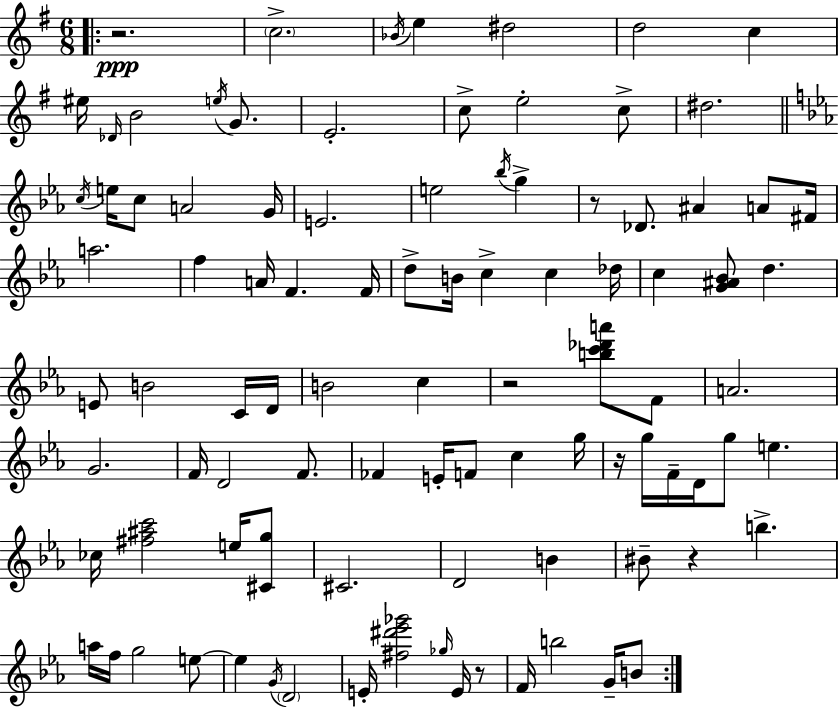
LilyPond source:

{
  \clef treble
  \numericTimeSignature
  \time 6/8
  \key e \minor
  \repeat volta 2 { \bar ".|:" r2.\ppp | \parenthesize c''2.-> | \acciaccatura { bes'16 } e''4 dis''2 | d''2 c''4 | \break eis''16 \grace { des'16 } b'2 \acciaccatura { e''16 } g'8. | e'2.-. | c''8-> e''2-. c''8-> | dis''2. | \break \bar "||" \break \key c \minor \acciaccatura { c''16 } e''16 c''8 a'2 g'16 | e'2. | e''2 \acciaccatura { bes''16 } g''4-> | r8 des'8. ais'4 a'8 fis'16 | \break a''2. | f''4 a'16 f'4. f'16 | d''8-> b'16 c''4-> c''4 des''16 | c''4 <g' ais' bes'>8 d''4. | \break e'8 b'2 c'16 d'16 | b'2 c''4 | r2 <b'' c''' des''' a'''>8 f'8 | a'2. | \break g'2. | f'16 d'2 f'8. | fes'4 e'16-. f'8 c''4 g''16 | r16 g''16 f'16-- d'16 g''8 e''4. | \break ces''16 <fis'' ais'' c'''>2 e''16 <cis' g''>8 | cis'2. | d'2 b'4 | bis'8-- r4 b''4.-> | \break a''16 f''16 g''2 e''8~ | e''4 \acciaccatura { g'16 } \parenthesize d'2 | e'16-. <fis'' dis''' ees''' ges'''>2 \grace { ges''16 } e'16 r8 | f'16 b''2 g'16-- b'8 | \break }
}